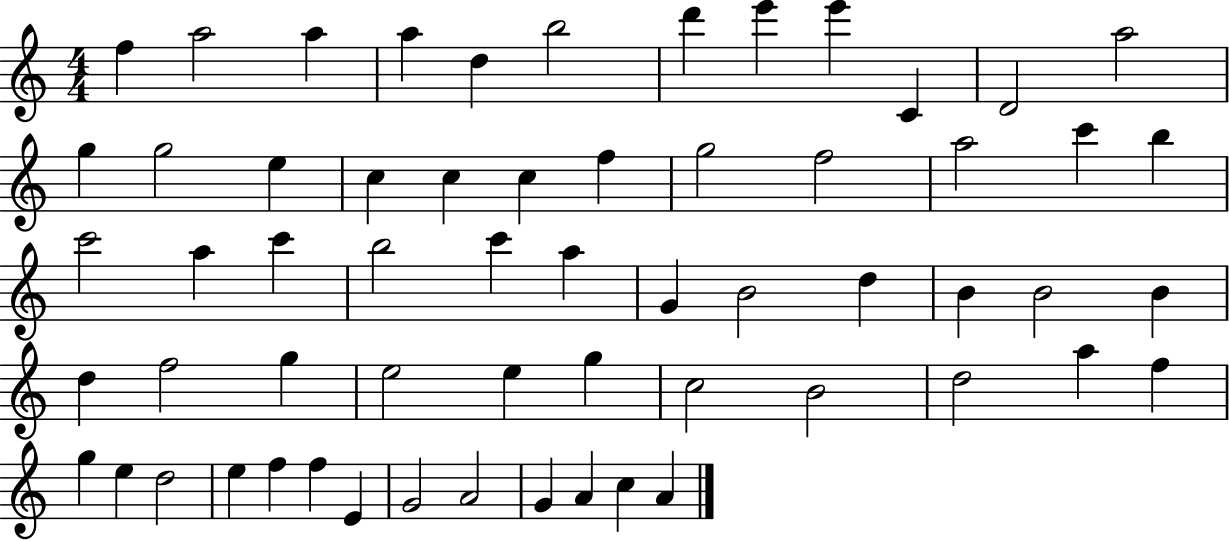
F5/q A5/h A5/q A5/q D5/q B5/h D6/q E6/q E6/q C4/q D4/h A5/h G5/q G5/h E5/q C5/q C5/q C5/q F5/q G5/h F5/h A5/h C6/q B5/q C6/h A5/q C6/q B5/h C6/q A5/q G4/q B4/h D5/q B4/q B4/h B4/q D5/q F5/h G5/q E5/h E5/q G5/q C5/h B4/h D5/h A5/q F5/q G5/q E5/q D5/h E5/q F5/q F5/q E4/q G4/h A4/h G4/q A4/q C5/q A4/q